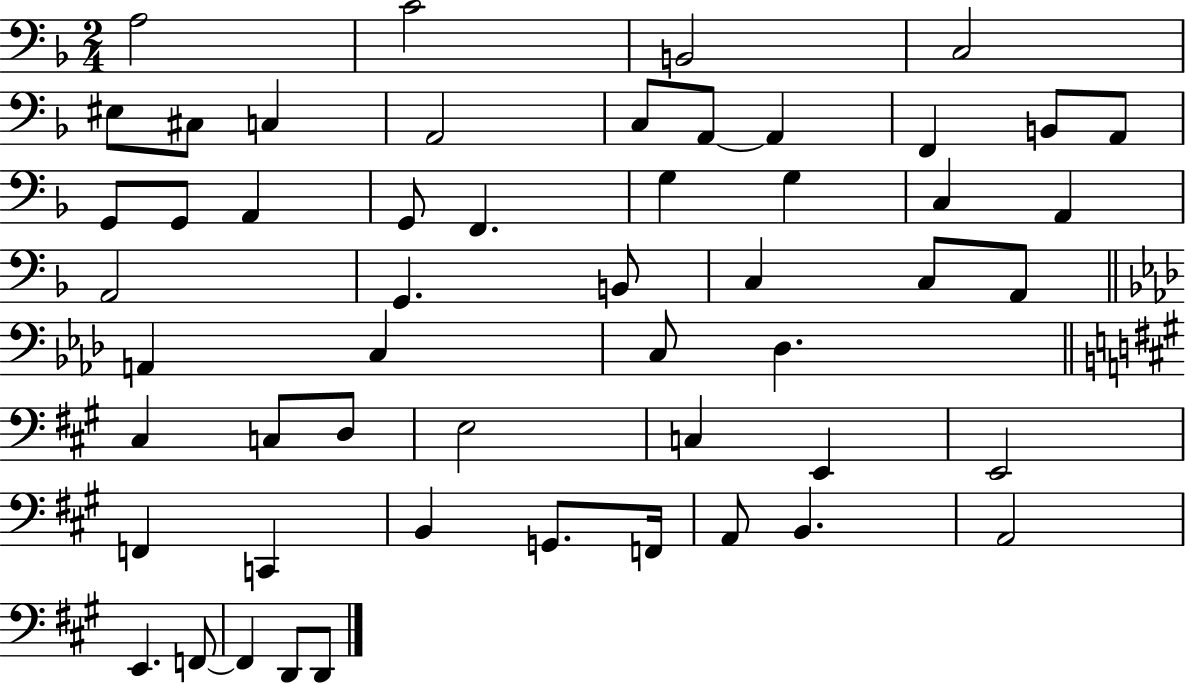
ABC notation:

X:1
T:
M:2/4
L:1/8
K:F clef=bass
A,4 | C4 | =B,,4 | C,4 |
^E, ^C, =C,2 | A,,4 | C, A,,- A,,2 | F,,2 =B,, A,, |
G,, G,, A,,2 | G,, F,,3 | G,2 G,2 | C,2 A,,2 |
A,,4 | G,,3 =B,, | C,2 C, A,, ||
K:Ab clef=bass
=A,,2 C,2 | C, D,3 ||
K:A clef=bass
C,2 =C, D, | E,4 | =C,2 E,,2 | E,,4 |
=F,,2 =C,,2 | B,,2 =G,,3/2 =F,,/2 | A,, B,,3 | A,,4 |
E,,3 =F,,- | =F,,2 D,, D,, |]